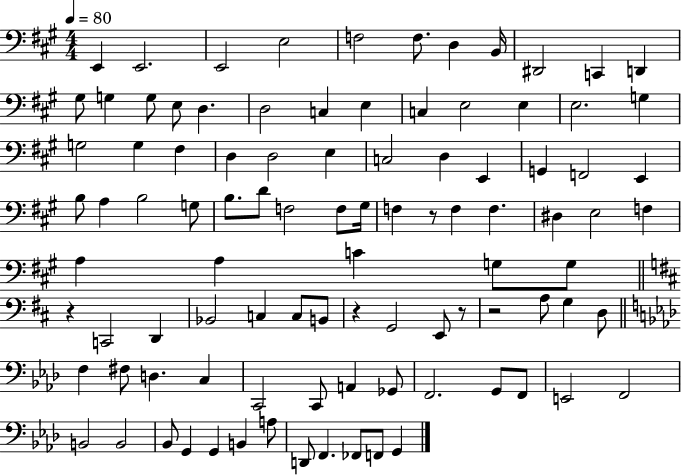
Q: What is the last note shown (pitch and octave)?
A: G2